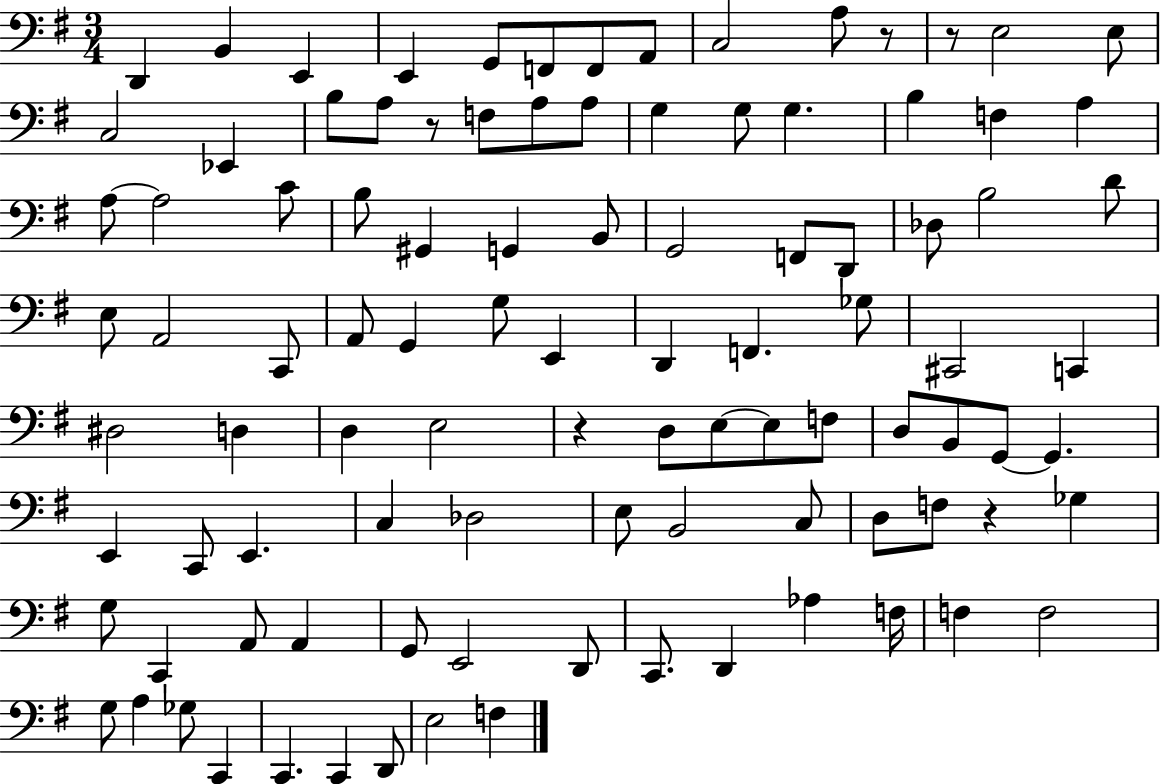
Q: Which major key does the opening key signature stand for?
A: G major